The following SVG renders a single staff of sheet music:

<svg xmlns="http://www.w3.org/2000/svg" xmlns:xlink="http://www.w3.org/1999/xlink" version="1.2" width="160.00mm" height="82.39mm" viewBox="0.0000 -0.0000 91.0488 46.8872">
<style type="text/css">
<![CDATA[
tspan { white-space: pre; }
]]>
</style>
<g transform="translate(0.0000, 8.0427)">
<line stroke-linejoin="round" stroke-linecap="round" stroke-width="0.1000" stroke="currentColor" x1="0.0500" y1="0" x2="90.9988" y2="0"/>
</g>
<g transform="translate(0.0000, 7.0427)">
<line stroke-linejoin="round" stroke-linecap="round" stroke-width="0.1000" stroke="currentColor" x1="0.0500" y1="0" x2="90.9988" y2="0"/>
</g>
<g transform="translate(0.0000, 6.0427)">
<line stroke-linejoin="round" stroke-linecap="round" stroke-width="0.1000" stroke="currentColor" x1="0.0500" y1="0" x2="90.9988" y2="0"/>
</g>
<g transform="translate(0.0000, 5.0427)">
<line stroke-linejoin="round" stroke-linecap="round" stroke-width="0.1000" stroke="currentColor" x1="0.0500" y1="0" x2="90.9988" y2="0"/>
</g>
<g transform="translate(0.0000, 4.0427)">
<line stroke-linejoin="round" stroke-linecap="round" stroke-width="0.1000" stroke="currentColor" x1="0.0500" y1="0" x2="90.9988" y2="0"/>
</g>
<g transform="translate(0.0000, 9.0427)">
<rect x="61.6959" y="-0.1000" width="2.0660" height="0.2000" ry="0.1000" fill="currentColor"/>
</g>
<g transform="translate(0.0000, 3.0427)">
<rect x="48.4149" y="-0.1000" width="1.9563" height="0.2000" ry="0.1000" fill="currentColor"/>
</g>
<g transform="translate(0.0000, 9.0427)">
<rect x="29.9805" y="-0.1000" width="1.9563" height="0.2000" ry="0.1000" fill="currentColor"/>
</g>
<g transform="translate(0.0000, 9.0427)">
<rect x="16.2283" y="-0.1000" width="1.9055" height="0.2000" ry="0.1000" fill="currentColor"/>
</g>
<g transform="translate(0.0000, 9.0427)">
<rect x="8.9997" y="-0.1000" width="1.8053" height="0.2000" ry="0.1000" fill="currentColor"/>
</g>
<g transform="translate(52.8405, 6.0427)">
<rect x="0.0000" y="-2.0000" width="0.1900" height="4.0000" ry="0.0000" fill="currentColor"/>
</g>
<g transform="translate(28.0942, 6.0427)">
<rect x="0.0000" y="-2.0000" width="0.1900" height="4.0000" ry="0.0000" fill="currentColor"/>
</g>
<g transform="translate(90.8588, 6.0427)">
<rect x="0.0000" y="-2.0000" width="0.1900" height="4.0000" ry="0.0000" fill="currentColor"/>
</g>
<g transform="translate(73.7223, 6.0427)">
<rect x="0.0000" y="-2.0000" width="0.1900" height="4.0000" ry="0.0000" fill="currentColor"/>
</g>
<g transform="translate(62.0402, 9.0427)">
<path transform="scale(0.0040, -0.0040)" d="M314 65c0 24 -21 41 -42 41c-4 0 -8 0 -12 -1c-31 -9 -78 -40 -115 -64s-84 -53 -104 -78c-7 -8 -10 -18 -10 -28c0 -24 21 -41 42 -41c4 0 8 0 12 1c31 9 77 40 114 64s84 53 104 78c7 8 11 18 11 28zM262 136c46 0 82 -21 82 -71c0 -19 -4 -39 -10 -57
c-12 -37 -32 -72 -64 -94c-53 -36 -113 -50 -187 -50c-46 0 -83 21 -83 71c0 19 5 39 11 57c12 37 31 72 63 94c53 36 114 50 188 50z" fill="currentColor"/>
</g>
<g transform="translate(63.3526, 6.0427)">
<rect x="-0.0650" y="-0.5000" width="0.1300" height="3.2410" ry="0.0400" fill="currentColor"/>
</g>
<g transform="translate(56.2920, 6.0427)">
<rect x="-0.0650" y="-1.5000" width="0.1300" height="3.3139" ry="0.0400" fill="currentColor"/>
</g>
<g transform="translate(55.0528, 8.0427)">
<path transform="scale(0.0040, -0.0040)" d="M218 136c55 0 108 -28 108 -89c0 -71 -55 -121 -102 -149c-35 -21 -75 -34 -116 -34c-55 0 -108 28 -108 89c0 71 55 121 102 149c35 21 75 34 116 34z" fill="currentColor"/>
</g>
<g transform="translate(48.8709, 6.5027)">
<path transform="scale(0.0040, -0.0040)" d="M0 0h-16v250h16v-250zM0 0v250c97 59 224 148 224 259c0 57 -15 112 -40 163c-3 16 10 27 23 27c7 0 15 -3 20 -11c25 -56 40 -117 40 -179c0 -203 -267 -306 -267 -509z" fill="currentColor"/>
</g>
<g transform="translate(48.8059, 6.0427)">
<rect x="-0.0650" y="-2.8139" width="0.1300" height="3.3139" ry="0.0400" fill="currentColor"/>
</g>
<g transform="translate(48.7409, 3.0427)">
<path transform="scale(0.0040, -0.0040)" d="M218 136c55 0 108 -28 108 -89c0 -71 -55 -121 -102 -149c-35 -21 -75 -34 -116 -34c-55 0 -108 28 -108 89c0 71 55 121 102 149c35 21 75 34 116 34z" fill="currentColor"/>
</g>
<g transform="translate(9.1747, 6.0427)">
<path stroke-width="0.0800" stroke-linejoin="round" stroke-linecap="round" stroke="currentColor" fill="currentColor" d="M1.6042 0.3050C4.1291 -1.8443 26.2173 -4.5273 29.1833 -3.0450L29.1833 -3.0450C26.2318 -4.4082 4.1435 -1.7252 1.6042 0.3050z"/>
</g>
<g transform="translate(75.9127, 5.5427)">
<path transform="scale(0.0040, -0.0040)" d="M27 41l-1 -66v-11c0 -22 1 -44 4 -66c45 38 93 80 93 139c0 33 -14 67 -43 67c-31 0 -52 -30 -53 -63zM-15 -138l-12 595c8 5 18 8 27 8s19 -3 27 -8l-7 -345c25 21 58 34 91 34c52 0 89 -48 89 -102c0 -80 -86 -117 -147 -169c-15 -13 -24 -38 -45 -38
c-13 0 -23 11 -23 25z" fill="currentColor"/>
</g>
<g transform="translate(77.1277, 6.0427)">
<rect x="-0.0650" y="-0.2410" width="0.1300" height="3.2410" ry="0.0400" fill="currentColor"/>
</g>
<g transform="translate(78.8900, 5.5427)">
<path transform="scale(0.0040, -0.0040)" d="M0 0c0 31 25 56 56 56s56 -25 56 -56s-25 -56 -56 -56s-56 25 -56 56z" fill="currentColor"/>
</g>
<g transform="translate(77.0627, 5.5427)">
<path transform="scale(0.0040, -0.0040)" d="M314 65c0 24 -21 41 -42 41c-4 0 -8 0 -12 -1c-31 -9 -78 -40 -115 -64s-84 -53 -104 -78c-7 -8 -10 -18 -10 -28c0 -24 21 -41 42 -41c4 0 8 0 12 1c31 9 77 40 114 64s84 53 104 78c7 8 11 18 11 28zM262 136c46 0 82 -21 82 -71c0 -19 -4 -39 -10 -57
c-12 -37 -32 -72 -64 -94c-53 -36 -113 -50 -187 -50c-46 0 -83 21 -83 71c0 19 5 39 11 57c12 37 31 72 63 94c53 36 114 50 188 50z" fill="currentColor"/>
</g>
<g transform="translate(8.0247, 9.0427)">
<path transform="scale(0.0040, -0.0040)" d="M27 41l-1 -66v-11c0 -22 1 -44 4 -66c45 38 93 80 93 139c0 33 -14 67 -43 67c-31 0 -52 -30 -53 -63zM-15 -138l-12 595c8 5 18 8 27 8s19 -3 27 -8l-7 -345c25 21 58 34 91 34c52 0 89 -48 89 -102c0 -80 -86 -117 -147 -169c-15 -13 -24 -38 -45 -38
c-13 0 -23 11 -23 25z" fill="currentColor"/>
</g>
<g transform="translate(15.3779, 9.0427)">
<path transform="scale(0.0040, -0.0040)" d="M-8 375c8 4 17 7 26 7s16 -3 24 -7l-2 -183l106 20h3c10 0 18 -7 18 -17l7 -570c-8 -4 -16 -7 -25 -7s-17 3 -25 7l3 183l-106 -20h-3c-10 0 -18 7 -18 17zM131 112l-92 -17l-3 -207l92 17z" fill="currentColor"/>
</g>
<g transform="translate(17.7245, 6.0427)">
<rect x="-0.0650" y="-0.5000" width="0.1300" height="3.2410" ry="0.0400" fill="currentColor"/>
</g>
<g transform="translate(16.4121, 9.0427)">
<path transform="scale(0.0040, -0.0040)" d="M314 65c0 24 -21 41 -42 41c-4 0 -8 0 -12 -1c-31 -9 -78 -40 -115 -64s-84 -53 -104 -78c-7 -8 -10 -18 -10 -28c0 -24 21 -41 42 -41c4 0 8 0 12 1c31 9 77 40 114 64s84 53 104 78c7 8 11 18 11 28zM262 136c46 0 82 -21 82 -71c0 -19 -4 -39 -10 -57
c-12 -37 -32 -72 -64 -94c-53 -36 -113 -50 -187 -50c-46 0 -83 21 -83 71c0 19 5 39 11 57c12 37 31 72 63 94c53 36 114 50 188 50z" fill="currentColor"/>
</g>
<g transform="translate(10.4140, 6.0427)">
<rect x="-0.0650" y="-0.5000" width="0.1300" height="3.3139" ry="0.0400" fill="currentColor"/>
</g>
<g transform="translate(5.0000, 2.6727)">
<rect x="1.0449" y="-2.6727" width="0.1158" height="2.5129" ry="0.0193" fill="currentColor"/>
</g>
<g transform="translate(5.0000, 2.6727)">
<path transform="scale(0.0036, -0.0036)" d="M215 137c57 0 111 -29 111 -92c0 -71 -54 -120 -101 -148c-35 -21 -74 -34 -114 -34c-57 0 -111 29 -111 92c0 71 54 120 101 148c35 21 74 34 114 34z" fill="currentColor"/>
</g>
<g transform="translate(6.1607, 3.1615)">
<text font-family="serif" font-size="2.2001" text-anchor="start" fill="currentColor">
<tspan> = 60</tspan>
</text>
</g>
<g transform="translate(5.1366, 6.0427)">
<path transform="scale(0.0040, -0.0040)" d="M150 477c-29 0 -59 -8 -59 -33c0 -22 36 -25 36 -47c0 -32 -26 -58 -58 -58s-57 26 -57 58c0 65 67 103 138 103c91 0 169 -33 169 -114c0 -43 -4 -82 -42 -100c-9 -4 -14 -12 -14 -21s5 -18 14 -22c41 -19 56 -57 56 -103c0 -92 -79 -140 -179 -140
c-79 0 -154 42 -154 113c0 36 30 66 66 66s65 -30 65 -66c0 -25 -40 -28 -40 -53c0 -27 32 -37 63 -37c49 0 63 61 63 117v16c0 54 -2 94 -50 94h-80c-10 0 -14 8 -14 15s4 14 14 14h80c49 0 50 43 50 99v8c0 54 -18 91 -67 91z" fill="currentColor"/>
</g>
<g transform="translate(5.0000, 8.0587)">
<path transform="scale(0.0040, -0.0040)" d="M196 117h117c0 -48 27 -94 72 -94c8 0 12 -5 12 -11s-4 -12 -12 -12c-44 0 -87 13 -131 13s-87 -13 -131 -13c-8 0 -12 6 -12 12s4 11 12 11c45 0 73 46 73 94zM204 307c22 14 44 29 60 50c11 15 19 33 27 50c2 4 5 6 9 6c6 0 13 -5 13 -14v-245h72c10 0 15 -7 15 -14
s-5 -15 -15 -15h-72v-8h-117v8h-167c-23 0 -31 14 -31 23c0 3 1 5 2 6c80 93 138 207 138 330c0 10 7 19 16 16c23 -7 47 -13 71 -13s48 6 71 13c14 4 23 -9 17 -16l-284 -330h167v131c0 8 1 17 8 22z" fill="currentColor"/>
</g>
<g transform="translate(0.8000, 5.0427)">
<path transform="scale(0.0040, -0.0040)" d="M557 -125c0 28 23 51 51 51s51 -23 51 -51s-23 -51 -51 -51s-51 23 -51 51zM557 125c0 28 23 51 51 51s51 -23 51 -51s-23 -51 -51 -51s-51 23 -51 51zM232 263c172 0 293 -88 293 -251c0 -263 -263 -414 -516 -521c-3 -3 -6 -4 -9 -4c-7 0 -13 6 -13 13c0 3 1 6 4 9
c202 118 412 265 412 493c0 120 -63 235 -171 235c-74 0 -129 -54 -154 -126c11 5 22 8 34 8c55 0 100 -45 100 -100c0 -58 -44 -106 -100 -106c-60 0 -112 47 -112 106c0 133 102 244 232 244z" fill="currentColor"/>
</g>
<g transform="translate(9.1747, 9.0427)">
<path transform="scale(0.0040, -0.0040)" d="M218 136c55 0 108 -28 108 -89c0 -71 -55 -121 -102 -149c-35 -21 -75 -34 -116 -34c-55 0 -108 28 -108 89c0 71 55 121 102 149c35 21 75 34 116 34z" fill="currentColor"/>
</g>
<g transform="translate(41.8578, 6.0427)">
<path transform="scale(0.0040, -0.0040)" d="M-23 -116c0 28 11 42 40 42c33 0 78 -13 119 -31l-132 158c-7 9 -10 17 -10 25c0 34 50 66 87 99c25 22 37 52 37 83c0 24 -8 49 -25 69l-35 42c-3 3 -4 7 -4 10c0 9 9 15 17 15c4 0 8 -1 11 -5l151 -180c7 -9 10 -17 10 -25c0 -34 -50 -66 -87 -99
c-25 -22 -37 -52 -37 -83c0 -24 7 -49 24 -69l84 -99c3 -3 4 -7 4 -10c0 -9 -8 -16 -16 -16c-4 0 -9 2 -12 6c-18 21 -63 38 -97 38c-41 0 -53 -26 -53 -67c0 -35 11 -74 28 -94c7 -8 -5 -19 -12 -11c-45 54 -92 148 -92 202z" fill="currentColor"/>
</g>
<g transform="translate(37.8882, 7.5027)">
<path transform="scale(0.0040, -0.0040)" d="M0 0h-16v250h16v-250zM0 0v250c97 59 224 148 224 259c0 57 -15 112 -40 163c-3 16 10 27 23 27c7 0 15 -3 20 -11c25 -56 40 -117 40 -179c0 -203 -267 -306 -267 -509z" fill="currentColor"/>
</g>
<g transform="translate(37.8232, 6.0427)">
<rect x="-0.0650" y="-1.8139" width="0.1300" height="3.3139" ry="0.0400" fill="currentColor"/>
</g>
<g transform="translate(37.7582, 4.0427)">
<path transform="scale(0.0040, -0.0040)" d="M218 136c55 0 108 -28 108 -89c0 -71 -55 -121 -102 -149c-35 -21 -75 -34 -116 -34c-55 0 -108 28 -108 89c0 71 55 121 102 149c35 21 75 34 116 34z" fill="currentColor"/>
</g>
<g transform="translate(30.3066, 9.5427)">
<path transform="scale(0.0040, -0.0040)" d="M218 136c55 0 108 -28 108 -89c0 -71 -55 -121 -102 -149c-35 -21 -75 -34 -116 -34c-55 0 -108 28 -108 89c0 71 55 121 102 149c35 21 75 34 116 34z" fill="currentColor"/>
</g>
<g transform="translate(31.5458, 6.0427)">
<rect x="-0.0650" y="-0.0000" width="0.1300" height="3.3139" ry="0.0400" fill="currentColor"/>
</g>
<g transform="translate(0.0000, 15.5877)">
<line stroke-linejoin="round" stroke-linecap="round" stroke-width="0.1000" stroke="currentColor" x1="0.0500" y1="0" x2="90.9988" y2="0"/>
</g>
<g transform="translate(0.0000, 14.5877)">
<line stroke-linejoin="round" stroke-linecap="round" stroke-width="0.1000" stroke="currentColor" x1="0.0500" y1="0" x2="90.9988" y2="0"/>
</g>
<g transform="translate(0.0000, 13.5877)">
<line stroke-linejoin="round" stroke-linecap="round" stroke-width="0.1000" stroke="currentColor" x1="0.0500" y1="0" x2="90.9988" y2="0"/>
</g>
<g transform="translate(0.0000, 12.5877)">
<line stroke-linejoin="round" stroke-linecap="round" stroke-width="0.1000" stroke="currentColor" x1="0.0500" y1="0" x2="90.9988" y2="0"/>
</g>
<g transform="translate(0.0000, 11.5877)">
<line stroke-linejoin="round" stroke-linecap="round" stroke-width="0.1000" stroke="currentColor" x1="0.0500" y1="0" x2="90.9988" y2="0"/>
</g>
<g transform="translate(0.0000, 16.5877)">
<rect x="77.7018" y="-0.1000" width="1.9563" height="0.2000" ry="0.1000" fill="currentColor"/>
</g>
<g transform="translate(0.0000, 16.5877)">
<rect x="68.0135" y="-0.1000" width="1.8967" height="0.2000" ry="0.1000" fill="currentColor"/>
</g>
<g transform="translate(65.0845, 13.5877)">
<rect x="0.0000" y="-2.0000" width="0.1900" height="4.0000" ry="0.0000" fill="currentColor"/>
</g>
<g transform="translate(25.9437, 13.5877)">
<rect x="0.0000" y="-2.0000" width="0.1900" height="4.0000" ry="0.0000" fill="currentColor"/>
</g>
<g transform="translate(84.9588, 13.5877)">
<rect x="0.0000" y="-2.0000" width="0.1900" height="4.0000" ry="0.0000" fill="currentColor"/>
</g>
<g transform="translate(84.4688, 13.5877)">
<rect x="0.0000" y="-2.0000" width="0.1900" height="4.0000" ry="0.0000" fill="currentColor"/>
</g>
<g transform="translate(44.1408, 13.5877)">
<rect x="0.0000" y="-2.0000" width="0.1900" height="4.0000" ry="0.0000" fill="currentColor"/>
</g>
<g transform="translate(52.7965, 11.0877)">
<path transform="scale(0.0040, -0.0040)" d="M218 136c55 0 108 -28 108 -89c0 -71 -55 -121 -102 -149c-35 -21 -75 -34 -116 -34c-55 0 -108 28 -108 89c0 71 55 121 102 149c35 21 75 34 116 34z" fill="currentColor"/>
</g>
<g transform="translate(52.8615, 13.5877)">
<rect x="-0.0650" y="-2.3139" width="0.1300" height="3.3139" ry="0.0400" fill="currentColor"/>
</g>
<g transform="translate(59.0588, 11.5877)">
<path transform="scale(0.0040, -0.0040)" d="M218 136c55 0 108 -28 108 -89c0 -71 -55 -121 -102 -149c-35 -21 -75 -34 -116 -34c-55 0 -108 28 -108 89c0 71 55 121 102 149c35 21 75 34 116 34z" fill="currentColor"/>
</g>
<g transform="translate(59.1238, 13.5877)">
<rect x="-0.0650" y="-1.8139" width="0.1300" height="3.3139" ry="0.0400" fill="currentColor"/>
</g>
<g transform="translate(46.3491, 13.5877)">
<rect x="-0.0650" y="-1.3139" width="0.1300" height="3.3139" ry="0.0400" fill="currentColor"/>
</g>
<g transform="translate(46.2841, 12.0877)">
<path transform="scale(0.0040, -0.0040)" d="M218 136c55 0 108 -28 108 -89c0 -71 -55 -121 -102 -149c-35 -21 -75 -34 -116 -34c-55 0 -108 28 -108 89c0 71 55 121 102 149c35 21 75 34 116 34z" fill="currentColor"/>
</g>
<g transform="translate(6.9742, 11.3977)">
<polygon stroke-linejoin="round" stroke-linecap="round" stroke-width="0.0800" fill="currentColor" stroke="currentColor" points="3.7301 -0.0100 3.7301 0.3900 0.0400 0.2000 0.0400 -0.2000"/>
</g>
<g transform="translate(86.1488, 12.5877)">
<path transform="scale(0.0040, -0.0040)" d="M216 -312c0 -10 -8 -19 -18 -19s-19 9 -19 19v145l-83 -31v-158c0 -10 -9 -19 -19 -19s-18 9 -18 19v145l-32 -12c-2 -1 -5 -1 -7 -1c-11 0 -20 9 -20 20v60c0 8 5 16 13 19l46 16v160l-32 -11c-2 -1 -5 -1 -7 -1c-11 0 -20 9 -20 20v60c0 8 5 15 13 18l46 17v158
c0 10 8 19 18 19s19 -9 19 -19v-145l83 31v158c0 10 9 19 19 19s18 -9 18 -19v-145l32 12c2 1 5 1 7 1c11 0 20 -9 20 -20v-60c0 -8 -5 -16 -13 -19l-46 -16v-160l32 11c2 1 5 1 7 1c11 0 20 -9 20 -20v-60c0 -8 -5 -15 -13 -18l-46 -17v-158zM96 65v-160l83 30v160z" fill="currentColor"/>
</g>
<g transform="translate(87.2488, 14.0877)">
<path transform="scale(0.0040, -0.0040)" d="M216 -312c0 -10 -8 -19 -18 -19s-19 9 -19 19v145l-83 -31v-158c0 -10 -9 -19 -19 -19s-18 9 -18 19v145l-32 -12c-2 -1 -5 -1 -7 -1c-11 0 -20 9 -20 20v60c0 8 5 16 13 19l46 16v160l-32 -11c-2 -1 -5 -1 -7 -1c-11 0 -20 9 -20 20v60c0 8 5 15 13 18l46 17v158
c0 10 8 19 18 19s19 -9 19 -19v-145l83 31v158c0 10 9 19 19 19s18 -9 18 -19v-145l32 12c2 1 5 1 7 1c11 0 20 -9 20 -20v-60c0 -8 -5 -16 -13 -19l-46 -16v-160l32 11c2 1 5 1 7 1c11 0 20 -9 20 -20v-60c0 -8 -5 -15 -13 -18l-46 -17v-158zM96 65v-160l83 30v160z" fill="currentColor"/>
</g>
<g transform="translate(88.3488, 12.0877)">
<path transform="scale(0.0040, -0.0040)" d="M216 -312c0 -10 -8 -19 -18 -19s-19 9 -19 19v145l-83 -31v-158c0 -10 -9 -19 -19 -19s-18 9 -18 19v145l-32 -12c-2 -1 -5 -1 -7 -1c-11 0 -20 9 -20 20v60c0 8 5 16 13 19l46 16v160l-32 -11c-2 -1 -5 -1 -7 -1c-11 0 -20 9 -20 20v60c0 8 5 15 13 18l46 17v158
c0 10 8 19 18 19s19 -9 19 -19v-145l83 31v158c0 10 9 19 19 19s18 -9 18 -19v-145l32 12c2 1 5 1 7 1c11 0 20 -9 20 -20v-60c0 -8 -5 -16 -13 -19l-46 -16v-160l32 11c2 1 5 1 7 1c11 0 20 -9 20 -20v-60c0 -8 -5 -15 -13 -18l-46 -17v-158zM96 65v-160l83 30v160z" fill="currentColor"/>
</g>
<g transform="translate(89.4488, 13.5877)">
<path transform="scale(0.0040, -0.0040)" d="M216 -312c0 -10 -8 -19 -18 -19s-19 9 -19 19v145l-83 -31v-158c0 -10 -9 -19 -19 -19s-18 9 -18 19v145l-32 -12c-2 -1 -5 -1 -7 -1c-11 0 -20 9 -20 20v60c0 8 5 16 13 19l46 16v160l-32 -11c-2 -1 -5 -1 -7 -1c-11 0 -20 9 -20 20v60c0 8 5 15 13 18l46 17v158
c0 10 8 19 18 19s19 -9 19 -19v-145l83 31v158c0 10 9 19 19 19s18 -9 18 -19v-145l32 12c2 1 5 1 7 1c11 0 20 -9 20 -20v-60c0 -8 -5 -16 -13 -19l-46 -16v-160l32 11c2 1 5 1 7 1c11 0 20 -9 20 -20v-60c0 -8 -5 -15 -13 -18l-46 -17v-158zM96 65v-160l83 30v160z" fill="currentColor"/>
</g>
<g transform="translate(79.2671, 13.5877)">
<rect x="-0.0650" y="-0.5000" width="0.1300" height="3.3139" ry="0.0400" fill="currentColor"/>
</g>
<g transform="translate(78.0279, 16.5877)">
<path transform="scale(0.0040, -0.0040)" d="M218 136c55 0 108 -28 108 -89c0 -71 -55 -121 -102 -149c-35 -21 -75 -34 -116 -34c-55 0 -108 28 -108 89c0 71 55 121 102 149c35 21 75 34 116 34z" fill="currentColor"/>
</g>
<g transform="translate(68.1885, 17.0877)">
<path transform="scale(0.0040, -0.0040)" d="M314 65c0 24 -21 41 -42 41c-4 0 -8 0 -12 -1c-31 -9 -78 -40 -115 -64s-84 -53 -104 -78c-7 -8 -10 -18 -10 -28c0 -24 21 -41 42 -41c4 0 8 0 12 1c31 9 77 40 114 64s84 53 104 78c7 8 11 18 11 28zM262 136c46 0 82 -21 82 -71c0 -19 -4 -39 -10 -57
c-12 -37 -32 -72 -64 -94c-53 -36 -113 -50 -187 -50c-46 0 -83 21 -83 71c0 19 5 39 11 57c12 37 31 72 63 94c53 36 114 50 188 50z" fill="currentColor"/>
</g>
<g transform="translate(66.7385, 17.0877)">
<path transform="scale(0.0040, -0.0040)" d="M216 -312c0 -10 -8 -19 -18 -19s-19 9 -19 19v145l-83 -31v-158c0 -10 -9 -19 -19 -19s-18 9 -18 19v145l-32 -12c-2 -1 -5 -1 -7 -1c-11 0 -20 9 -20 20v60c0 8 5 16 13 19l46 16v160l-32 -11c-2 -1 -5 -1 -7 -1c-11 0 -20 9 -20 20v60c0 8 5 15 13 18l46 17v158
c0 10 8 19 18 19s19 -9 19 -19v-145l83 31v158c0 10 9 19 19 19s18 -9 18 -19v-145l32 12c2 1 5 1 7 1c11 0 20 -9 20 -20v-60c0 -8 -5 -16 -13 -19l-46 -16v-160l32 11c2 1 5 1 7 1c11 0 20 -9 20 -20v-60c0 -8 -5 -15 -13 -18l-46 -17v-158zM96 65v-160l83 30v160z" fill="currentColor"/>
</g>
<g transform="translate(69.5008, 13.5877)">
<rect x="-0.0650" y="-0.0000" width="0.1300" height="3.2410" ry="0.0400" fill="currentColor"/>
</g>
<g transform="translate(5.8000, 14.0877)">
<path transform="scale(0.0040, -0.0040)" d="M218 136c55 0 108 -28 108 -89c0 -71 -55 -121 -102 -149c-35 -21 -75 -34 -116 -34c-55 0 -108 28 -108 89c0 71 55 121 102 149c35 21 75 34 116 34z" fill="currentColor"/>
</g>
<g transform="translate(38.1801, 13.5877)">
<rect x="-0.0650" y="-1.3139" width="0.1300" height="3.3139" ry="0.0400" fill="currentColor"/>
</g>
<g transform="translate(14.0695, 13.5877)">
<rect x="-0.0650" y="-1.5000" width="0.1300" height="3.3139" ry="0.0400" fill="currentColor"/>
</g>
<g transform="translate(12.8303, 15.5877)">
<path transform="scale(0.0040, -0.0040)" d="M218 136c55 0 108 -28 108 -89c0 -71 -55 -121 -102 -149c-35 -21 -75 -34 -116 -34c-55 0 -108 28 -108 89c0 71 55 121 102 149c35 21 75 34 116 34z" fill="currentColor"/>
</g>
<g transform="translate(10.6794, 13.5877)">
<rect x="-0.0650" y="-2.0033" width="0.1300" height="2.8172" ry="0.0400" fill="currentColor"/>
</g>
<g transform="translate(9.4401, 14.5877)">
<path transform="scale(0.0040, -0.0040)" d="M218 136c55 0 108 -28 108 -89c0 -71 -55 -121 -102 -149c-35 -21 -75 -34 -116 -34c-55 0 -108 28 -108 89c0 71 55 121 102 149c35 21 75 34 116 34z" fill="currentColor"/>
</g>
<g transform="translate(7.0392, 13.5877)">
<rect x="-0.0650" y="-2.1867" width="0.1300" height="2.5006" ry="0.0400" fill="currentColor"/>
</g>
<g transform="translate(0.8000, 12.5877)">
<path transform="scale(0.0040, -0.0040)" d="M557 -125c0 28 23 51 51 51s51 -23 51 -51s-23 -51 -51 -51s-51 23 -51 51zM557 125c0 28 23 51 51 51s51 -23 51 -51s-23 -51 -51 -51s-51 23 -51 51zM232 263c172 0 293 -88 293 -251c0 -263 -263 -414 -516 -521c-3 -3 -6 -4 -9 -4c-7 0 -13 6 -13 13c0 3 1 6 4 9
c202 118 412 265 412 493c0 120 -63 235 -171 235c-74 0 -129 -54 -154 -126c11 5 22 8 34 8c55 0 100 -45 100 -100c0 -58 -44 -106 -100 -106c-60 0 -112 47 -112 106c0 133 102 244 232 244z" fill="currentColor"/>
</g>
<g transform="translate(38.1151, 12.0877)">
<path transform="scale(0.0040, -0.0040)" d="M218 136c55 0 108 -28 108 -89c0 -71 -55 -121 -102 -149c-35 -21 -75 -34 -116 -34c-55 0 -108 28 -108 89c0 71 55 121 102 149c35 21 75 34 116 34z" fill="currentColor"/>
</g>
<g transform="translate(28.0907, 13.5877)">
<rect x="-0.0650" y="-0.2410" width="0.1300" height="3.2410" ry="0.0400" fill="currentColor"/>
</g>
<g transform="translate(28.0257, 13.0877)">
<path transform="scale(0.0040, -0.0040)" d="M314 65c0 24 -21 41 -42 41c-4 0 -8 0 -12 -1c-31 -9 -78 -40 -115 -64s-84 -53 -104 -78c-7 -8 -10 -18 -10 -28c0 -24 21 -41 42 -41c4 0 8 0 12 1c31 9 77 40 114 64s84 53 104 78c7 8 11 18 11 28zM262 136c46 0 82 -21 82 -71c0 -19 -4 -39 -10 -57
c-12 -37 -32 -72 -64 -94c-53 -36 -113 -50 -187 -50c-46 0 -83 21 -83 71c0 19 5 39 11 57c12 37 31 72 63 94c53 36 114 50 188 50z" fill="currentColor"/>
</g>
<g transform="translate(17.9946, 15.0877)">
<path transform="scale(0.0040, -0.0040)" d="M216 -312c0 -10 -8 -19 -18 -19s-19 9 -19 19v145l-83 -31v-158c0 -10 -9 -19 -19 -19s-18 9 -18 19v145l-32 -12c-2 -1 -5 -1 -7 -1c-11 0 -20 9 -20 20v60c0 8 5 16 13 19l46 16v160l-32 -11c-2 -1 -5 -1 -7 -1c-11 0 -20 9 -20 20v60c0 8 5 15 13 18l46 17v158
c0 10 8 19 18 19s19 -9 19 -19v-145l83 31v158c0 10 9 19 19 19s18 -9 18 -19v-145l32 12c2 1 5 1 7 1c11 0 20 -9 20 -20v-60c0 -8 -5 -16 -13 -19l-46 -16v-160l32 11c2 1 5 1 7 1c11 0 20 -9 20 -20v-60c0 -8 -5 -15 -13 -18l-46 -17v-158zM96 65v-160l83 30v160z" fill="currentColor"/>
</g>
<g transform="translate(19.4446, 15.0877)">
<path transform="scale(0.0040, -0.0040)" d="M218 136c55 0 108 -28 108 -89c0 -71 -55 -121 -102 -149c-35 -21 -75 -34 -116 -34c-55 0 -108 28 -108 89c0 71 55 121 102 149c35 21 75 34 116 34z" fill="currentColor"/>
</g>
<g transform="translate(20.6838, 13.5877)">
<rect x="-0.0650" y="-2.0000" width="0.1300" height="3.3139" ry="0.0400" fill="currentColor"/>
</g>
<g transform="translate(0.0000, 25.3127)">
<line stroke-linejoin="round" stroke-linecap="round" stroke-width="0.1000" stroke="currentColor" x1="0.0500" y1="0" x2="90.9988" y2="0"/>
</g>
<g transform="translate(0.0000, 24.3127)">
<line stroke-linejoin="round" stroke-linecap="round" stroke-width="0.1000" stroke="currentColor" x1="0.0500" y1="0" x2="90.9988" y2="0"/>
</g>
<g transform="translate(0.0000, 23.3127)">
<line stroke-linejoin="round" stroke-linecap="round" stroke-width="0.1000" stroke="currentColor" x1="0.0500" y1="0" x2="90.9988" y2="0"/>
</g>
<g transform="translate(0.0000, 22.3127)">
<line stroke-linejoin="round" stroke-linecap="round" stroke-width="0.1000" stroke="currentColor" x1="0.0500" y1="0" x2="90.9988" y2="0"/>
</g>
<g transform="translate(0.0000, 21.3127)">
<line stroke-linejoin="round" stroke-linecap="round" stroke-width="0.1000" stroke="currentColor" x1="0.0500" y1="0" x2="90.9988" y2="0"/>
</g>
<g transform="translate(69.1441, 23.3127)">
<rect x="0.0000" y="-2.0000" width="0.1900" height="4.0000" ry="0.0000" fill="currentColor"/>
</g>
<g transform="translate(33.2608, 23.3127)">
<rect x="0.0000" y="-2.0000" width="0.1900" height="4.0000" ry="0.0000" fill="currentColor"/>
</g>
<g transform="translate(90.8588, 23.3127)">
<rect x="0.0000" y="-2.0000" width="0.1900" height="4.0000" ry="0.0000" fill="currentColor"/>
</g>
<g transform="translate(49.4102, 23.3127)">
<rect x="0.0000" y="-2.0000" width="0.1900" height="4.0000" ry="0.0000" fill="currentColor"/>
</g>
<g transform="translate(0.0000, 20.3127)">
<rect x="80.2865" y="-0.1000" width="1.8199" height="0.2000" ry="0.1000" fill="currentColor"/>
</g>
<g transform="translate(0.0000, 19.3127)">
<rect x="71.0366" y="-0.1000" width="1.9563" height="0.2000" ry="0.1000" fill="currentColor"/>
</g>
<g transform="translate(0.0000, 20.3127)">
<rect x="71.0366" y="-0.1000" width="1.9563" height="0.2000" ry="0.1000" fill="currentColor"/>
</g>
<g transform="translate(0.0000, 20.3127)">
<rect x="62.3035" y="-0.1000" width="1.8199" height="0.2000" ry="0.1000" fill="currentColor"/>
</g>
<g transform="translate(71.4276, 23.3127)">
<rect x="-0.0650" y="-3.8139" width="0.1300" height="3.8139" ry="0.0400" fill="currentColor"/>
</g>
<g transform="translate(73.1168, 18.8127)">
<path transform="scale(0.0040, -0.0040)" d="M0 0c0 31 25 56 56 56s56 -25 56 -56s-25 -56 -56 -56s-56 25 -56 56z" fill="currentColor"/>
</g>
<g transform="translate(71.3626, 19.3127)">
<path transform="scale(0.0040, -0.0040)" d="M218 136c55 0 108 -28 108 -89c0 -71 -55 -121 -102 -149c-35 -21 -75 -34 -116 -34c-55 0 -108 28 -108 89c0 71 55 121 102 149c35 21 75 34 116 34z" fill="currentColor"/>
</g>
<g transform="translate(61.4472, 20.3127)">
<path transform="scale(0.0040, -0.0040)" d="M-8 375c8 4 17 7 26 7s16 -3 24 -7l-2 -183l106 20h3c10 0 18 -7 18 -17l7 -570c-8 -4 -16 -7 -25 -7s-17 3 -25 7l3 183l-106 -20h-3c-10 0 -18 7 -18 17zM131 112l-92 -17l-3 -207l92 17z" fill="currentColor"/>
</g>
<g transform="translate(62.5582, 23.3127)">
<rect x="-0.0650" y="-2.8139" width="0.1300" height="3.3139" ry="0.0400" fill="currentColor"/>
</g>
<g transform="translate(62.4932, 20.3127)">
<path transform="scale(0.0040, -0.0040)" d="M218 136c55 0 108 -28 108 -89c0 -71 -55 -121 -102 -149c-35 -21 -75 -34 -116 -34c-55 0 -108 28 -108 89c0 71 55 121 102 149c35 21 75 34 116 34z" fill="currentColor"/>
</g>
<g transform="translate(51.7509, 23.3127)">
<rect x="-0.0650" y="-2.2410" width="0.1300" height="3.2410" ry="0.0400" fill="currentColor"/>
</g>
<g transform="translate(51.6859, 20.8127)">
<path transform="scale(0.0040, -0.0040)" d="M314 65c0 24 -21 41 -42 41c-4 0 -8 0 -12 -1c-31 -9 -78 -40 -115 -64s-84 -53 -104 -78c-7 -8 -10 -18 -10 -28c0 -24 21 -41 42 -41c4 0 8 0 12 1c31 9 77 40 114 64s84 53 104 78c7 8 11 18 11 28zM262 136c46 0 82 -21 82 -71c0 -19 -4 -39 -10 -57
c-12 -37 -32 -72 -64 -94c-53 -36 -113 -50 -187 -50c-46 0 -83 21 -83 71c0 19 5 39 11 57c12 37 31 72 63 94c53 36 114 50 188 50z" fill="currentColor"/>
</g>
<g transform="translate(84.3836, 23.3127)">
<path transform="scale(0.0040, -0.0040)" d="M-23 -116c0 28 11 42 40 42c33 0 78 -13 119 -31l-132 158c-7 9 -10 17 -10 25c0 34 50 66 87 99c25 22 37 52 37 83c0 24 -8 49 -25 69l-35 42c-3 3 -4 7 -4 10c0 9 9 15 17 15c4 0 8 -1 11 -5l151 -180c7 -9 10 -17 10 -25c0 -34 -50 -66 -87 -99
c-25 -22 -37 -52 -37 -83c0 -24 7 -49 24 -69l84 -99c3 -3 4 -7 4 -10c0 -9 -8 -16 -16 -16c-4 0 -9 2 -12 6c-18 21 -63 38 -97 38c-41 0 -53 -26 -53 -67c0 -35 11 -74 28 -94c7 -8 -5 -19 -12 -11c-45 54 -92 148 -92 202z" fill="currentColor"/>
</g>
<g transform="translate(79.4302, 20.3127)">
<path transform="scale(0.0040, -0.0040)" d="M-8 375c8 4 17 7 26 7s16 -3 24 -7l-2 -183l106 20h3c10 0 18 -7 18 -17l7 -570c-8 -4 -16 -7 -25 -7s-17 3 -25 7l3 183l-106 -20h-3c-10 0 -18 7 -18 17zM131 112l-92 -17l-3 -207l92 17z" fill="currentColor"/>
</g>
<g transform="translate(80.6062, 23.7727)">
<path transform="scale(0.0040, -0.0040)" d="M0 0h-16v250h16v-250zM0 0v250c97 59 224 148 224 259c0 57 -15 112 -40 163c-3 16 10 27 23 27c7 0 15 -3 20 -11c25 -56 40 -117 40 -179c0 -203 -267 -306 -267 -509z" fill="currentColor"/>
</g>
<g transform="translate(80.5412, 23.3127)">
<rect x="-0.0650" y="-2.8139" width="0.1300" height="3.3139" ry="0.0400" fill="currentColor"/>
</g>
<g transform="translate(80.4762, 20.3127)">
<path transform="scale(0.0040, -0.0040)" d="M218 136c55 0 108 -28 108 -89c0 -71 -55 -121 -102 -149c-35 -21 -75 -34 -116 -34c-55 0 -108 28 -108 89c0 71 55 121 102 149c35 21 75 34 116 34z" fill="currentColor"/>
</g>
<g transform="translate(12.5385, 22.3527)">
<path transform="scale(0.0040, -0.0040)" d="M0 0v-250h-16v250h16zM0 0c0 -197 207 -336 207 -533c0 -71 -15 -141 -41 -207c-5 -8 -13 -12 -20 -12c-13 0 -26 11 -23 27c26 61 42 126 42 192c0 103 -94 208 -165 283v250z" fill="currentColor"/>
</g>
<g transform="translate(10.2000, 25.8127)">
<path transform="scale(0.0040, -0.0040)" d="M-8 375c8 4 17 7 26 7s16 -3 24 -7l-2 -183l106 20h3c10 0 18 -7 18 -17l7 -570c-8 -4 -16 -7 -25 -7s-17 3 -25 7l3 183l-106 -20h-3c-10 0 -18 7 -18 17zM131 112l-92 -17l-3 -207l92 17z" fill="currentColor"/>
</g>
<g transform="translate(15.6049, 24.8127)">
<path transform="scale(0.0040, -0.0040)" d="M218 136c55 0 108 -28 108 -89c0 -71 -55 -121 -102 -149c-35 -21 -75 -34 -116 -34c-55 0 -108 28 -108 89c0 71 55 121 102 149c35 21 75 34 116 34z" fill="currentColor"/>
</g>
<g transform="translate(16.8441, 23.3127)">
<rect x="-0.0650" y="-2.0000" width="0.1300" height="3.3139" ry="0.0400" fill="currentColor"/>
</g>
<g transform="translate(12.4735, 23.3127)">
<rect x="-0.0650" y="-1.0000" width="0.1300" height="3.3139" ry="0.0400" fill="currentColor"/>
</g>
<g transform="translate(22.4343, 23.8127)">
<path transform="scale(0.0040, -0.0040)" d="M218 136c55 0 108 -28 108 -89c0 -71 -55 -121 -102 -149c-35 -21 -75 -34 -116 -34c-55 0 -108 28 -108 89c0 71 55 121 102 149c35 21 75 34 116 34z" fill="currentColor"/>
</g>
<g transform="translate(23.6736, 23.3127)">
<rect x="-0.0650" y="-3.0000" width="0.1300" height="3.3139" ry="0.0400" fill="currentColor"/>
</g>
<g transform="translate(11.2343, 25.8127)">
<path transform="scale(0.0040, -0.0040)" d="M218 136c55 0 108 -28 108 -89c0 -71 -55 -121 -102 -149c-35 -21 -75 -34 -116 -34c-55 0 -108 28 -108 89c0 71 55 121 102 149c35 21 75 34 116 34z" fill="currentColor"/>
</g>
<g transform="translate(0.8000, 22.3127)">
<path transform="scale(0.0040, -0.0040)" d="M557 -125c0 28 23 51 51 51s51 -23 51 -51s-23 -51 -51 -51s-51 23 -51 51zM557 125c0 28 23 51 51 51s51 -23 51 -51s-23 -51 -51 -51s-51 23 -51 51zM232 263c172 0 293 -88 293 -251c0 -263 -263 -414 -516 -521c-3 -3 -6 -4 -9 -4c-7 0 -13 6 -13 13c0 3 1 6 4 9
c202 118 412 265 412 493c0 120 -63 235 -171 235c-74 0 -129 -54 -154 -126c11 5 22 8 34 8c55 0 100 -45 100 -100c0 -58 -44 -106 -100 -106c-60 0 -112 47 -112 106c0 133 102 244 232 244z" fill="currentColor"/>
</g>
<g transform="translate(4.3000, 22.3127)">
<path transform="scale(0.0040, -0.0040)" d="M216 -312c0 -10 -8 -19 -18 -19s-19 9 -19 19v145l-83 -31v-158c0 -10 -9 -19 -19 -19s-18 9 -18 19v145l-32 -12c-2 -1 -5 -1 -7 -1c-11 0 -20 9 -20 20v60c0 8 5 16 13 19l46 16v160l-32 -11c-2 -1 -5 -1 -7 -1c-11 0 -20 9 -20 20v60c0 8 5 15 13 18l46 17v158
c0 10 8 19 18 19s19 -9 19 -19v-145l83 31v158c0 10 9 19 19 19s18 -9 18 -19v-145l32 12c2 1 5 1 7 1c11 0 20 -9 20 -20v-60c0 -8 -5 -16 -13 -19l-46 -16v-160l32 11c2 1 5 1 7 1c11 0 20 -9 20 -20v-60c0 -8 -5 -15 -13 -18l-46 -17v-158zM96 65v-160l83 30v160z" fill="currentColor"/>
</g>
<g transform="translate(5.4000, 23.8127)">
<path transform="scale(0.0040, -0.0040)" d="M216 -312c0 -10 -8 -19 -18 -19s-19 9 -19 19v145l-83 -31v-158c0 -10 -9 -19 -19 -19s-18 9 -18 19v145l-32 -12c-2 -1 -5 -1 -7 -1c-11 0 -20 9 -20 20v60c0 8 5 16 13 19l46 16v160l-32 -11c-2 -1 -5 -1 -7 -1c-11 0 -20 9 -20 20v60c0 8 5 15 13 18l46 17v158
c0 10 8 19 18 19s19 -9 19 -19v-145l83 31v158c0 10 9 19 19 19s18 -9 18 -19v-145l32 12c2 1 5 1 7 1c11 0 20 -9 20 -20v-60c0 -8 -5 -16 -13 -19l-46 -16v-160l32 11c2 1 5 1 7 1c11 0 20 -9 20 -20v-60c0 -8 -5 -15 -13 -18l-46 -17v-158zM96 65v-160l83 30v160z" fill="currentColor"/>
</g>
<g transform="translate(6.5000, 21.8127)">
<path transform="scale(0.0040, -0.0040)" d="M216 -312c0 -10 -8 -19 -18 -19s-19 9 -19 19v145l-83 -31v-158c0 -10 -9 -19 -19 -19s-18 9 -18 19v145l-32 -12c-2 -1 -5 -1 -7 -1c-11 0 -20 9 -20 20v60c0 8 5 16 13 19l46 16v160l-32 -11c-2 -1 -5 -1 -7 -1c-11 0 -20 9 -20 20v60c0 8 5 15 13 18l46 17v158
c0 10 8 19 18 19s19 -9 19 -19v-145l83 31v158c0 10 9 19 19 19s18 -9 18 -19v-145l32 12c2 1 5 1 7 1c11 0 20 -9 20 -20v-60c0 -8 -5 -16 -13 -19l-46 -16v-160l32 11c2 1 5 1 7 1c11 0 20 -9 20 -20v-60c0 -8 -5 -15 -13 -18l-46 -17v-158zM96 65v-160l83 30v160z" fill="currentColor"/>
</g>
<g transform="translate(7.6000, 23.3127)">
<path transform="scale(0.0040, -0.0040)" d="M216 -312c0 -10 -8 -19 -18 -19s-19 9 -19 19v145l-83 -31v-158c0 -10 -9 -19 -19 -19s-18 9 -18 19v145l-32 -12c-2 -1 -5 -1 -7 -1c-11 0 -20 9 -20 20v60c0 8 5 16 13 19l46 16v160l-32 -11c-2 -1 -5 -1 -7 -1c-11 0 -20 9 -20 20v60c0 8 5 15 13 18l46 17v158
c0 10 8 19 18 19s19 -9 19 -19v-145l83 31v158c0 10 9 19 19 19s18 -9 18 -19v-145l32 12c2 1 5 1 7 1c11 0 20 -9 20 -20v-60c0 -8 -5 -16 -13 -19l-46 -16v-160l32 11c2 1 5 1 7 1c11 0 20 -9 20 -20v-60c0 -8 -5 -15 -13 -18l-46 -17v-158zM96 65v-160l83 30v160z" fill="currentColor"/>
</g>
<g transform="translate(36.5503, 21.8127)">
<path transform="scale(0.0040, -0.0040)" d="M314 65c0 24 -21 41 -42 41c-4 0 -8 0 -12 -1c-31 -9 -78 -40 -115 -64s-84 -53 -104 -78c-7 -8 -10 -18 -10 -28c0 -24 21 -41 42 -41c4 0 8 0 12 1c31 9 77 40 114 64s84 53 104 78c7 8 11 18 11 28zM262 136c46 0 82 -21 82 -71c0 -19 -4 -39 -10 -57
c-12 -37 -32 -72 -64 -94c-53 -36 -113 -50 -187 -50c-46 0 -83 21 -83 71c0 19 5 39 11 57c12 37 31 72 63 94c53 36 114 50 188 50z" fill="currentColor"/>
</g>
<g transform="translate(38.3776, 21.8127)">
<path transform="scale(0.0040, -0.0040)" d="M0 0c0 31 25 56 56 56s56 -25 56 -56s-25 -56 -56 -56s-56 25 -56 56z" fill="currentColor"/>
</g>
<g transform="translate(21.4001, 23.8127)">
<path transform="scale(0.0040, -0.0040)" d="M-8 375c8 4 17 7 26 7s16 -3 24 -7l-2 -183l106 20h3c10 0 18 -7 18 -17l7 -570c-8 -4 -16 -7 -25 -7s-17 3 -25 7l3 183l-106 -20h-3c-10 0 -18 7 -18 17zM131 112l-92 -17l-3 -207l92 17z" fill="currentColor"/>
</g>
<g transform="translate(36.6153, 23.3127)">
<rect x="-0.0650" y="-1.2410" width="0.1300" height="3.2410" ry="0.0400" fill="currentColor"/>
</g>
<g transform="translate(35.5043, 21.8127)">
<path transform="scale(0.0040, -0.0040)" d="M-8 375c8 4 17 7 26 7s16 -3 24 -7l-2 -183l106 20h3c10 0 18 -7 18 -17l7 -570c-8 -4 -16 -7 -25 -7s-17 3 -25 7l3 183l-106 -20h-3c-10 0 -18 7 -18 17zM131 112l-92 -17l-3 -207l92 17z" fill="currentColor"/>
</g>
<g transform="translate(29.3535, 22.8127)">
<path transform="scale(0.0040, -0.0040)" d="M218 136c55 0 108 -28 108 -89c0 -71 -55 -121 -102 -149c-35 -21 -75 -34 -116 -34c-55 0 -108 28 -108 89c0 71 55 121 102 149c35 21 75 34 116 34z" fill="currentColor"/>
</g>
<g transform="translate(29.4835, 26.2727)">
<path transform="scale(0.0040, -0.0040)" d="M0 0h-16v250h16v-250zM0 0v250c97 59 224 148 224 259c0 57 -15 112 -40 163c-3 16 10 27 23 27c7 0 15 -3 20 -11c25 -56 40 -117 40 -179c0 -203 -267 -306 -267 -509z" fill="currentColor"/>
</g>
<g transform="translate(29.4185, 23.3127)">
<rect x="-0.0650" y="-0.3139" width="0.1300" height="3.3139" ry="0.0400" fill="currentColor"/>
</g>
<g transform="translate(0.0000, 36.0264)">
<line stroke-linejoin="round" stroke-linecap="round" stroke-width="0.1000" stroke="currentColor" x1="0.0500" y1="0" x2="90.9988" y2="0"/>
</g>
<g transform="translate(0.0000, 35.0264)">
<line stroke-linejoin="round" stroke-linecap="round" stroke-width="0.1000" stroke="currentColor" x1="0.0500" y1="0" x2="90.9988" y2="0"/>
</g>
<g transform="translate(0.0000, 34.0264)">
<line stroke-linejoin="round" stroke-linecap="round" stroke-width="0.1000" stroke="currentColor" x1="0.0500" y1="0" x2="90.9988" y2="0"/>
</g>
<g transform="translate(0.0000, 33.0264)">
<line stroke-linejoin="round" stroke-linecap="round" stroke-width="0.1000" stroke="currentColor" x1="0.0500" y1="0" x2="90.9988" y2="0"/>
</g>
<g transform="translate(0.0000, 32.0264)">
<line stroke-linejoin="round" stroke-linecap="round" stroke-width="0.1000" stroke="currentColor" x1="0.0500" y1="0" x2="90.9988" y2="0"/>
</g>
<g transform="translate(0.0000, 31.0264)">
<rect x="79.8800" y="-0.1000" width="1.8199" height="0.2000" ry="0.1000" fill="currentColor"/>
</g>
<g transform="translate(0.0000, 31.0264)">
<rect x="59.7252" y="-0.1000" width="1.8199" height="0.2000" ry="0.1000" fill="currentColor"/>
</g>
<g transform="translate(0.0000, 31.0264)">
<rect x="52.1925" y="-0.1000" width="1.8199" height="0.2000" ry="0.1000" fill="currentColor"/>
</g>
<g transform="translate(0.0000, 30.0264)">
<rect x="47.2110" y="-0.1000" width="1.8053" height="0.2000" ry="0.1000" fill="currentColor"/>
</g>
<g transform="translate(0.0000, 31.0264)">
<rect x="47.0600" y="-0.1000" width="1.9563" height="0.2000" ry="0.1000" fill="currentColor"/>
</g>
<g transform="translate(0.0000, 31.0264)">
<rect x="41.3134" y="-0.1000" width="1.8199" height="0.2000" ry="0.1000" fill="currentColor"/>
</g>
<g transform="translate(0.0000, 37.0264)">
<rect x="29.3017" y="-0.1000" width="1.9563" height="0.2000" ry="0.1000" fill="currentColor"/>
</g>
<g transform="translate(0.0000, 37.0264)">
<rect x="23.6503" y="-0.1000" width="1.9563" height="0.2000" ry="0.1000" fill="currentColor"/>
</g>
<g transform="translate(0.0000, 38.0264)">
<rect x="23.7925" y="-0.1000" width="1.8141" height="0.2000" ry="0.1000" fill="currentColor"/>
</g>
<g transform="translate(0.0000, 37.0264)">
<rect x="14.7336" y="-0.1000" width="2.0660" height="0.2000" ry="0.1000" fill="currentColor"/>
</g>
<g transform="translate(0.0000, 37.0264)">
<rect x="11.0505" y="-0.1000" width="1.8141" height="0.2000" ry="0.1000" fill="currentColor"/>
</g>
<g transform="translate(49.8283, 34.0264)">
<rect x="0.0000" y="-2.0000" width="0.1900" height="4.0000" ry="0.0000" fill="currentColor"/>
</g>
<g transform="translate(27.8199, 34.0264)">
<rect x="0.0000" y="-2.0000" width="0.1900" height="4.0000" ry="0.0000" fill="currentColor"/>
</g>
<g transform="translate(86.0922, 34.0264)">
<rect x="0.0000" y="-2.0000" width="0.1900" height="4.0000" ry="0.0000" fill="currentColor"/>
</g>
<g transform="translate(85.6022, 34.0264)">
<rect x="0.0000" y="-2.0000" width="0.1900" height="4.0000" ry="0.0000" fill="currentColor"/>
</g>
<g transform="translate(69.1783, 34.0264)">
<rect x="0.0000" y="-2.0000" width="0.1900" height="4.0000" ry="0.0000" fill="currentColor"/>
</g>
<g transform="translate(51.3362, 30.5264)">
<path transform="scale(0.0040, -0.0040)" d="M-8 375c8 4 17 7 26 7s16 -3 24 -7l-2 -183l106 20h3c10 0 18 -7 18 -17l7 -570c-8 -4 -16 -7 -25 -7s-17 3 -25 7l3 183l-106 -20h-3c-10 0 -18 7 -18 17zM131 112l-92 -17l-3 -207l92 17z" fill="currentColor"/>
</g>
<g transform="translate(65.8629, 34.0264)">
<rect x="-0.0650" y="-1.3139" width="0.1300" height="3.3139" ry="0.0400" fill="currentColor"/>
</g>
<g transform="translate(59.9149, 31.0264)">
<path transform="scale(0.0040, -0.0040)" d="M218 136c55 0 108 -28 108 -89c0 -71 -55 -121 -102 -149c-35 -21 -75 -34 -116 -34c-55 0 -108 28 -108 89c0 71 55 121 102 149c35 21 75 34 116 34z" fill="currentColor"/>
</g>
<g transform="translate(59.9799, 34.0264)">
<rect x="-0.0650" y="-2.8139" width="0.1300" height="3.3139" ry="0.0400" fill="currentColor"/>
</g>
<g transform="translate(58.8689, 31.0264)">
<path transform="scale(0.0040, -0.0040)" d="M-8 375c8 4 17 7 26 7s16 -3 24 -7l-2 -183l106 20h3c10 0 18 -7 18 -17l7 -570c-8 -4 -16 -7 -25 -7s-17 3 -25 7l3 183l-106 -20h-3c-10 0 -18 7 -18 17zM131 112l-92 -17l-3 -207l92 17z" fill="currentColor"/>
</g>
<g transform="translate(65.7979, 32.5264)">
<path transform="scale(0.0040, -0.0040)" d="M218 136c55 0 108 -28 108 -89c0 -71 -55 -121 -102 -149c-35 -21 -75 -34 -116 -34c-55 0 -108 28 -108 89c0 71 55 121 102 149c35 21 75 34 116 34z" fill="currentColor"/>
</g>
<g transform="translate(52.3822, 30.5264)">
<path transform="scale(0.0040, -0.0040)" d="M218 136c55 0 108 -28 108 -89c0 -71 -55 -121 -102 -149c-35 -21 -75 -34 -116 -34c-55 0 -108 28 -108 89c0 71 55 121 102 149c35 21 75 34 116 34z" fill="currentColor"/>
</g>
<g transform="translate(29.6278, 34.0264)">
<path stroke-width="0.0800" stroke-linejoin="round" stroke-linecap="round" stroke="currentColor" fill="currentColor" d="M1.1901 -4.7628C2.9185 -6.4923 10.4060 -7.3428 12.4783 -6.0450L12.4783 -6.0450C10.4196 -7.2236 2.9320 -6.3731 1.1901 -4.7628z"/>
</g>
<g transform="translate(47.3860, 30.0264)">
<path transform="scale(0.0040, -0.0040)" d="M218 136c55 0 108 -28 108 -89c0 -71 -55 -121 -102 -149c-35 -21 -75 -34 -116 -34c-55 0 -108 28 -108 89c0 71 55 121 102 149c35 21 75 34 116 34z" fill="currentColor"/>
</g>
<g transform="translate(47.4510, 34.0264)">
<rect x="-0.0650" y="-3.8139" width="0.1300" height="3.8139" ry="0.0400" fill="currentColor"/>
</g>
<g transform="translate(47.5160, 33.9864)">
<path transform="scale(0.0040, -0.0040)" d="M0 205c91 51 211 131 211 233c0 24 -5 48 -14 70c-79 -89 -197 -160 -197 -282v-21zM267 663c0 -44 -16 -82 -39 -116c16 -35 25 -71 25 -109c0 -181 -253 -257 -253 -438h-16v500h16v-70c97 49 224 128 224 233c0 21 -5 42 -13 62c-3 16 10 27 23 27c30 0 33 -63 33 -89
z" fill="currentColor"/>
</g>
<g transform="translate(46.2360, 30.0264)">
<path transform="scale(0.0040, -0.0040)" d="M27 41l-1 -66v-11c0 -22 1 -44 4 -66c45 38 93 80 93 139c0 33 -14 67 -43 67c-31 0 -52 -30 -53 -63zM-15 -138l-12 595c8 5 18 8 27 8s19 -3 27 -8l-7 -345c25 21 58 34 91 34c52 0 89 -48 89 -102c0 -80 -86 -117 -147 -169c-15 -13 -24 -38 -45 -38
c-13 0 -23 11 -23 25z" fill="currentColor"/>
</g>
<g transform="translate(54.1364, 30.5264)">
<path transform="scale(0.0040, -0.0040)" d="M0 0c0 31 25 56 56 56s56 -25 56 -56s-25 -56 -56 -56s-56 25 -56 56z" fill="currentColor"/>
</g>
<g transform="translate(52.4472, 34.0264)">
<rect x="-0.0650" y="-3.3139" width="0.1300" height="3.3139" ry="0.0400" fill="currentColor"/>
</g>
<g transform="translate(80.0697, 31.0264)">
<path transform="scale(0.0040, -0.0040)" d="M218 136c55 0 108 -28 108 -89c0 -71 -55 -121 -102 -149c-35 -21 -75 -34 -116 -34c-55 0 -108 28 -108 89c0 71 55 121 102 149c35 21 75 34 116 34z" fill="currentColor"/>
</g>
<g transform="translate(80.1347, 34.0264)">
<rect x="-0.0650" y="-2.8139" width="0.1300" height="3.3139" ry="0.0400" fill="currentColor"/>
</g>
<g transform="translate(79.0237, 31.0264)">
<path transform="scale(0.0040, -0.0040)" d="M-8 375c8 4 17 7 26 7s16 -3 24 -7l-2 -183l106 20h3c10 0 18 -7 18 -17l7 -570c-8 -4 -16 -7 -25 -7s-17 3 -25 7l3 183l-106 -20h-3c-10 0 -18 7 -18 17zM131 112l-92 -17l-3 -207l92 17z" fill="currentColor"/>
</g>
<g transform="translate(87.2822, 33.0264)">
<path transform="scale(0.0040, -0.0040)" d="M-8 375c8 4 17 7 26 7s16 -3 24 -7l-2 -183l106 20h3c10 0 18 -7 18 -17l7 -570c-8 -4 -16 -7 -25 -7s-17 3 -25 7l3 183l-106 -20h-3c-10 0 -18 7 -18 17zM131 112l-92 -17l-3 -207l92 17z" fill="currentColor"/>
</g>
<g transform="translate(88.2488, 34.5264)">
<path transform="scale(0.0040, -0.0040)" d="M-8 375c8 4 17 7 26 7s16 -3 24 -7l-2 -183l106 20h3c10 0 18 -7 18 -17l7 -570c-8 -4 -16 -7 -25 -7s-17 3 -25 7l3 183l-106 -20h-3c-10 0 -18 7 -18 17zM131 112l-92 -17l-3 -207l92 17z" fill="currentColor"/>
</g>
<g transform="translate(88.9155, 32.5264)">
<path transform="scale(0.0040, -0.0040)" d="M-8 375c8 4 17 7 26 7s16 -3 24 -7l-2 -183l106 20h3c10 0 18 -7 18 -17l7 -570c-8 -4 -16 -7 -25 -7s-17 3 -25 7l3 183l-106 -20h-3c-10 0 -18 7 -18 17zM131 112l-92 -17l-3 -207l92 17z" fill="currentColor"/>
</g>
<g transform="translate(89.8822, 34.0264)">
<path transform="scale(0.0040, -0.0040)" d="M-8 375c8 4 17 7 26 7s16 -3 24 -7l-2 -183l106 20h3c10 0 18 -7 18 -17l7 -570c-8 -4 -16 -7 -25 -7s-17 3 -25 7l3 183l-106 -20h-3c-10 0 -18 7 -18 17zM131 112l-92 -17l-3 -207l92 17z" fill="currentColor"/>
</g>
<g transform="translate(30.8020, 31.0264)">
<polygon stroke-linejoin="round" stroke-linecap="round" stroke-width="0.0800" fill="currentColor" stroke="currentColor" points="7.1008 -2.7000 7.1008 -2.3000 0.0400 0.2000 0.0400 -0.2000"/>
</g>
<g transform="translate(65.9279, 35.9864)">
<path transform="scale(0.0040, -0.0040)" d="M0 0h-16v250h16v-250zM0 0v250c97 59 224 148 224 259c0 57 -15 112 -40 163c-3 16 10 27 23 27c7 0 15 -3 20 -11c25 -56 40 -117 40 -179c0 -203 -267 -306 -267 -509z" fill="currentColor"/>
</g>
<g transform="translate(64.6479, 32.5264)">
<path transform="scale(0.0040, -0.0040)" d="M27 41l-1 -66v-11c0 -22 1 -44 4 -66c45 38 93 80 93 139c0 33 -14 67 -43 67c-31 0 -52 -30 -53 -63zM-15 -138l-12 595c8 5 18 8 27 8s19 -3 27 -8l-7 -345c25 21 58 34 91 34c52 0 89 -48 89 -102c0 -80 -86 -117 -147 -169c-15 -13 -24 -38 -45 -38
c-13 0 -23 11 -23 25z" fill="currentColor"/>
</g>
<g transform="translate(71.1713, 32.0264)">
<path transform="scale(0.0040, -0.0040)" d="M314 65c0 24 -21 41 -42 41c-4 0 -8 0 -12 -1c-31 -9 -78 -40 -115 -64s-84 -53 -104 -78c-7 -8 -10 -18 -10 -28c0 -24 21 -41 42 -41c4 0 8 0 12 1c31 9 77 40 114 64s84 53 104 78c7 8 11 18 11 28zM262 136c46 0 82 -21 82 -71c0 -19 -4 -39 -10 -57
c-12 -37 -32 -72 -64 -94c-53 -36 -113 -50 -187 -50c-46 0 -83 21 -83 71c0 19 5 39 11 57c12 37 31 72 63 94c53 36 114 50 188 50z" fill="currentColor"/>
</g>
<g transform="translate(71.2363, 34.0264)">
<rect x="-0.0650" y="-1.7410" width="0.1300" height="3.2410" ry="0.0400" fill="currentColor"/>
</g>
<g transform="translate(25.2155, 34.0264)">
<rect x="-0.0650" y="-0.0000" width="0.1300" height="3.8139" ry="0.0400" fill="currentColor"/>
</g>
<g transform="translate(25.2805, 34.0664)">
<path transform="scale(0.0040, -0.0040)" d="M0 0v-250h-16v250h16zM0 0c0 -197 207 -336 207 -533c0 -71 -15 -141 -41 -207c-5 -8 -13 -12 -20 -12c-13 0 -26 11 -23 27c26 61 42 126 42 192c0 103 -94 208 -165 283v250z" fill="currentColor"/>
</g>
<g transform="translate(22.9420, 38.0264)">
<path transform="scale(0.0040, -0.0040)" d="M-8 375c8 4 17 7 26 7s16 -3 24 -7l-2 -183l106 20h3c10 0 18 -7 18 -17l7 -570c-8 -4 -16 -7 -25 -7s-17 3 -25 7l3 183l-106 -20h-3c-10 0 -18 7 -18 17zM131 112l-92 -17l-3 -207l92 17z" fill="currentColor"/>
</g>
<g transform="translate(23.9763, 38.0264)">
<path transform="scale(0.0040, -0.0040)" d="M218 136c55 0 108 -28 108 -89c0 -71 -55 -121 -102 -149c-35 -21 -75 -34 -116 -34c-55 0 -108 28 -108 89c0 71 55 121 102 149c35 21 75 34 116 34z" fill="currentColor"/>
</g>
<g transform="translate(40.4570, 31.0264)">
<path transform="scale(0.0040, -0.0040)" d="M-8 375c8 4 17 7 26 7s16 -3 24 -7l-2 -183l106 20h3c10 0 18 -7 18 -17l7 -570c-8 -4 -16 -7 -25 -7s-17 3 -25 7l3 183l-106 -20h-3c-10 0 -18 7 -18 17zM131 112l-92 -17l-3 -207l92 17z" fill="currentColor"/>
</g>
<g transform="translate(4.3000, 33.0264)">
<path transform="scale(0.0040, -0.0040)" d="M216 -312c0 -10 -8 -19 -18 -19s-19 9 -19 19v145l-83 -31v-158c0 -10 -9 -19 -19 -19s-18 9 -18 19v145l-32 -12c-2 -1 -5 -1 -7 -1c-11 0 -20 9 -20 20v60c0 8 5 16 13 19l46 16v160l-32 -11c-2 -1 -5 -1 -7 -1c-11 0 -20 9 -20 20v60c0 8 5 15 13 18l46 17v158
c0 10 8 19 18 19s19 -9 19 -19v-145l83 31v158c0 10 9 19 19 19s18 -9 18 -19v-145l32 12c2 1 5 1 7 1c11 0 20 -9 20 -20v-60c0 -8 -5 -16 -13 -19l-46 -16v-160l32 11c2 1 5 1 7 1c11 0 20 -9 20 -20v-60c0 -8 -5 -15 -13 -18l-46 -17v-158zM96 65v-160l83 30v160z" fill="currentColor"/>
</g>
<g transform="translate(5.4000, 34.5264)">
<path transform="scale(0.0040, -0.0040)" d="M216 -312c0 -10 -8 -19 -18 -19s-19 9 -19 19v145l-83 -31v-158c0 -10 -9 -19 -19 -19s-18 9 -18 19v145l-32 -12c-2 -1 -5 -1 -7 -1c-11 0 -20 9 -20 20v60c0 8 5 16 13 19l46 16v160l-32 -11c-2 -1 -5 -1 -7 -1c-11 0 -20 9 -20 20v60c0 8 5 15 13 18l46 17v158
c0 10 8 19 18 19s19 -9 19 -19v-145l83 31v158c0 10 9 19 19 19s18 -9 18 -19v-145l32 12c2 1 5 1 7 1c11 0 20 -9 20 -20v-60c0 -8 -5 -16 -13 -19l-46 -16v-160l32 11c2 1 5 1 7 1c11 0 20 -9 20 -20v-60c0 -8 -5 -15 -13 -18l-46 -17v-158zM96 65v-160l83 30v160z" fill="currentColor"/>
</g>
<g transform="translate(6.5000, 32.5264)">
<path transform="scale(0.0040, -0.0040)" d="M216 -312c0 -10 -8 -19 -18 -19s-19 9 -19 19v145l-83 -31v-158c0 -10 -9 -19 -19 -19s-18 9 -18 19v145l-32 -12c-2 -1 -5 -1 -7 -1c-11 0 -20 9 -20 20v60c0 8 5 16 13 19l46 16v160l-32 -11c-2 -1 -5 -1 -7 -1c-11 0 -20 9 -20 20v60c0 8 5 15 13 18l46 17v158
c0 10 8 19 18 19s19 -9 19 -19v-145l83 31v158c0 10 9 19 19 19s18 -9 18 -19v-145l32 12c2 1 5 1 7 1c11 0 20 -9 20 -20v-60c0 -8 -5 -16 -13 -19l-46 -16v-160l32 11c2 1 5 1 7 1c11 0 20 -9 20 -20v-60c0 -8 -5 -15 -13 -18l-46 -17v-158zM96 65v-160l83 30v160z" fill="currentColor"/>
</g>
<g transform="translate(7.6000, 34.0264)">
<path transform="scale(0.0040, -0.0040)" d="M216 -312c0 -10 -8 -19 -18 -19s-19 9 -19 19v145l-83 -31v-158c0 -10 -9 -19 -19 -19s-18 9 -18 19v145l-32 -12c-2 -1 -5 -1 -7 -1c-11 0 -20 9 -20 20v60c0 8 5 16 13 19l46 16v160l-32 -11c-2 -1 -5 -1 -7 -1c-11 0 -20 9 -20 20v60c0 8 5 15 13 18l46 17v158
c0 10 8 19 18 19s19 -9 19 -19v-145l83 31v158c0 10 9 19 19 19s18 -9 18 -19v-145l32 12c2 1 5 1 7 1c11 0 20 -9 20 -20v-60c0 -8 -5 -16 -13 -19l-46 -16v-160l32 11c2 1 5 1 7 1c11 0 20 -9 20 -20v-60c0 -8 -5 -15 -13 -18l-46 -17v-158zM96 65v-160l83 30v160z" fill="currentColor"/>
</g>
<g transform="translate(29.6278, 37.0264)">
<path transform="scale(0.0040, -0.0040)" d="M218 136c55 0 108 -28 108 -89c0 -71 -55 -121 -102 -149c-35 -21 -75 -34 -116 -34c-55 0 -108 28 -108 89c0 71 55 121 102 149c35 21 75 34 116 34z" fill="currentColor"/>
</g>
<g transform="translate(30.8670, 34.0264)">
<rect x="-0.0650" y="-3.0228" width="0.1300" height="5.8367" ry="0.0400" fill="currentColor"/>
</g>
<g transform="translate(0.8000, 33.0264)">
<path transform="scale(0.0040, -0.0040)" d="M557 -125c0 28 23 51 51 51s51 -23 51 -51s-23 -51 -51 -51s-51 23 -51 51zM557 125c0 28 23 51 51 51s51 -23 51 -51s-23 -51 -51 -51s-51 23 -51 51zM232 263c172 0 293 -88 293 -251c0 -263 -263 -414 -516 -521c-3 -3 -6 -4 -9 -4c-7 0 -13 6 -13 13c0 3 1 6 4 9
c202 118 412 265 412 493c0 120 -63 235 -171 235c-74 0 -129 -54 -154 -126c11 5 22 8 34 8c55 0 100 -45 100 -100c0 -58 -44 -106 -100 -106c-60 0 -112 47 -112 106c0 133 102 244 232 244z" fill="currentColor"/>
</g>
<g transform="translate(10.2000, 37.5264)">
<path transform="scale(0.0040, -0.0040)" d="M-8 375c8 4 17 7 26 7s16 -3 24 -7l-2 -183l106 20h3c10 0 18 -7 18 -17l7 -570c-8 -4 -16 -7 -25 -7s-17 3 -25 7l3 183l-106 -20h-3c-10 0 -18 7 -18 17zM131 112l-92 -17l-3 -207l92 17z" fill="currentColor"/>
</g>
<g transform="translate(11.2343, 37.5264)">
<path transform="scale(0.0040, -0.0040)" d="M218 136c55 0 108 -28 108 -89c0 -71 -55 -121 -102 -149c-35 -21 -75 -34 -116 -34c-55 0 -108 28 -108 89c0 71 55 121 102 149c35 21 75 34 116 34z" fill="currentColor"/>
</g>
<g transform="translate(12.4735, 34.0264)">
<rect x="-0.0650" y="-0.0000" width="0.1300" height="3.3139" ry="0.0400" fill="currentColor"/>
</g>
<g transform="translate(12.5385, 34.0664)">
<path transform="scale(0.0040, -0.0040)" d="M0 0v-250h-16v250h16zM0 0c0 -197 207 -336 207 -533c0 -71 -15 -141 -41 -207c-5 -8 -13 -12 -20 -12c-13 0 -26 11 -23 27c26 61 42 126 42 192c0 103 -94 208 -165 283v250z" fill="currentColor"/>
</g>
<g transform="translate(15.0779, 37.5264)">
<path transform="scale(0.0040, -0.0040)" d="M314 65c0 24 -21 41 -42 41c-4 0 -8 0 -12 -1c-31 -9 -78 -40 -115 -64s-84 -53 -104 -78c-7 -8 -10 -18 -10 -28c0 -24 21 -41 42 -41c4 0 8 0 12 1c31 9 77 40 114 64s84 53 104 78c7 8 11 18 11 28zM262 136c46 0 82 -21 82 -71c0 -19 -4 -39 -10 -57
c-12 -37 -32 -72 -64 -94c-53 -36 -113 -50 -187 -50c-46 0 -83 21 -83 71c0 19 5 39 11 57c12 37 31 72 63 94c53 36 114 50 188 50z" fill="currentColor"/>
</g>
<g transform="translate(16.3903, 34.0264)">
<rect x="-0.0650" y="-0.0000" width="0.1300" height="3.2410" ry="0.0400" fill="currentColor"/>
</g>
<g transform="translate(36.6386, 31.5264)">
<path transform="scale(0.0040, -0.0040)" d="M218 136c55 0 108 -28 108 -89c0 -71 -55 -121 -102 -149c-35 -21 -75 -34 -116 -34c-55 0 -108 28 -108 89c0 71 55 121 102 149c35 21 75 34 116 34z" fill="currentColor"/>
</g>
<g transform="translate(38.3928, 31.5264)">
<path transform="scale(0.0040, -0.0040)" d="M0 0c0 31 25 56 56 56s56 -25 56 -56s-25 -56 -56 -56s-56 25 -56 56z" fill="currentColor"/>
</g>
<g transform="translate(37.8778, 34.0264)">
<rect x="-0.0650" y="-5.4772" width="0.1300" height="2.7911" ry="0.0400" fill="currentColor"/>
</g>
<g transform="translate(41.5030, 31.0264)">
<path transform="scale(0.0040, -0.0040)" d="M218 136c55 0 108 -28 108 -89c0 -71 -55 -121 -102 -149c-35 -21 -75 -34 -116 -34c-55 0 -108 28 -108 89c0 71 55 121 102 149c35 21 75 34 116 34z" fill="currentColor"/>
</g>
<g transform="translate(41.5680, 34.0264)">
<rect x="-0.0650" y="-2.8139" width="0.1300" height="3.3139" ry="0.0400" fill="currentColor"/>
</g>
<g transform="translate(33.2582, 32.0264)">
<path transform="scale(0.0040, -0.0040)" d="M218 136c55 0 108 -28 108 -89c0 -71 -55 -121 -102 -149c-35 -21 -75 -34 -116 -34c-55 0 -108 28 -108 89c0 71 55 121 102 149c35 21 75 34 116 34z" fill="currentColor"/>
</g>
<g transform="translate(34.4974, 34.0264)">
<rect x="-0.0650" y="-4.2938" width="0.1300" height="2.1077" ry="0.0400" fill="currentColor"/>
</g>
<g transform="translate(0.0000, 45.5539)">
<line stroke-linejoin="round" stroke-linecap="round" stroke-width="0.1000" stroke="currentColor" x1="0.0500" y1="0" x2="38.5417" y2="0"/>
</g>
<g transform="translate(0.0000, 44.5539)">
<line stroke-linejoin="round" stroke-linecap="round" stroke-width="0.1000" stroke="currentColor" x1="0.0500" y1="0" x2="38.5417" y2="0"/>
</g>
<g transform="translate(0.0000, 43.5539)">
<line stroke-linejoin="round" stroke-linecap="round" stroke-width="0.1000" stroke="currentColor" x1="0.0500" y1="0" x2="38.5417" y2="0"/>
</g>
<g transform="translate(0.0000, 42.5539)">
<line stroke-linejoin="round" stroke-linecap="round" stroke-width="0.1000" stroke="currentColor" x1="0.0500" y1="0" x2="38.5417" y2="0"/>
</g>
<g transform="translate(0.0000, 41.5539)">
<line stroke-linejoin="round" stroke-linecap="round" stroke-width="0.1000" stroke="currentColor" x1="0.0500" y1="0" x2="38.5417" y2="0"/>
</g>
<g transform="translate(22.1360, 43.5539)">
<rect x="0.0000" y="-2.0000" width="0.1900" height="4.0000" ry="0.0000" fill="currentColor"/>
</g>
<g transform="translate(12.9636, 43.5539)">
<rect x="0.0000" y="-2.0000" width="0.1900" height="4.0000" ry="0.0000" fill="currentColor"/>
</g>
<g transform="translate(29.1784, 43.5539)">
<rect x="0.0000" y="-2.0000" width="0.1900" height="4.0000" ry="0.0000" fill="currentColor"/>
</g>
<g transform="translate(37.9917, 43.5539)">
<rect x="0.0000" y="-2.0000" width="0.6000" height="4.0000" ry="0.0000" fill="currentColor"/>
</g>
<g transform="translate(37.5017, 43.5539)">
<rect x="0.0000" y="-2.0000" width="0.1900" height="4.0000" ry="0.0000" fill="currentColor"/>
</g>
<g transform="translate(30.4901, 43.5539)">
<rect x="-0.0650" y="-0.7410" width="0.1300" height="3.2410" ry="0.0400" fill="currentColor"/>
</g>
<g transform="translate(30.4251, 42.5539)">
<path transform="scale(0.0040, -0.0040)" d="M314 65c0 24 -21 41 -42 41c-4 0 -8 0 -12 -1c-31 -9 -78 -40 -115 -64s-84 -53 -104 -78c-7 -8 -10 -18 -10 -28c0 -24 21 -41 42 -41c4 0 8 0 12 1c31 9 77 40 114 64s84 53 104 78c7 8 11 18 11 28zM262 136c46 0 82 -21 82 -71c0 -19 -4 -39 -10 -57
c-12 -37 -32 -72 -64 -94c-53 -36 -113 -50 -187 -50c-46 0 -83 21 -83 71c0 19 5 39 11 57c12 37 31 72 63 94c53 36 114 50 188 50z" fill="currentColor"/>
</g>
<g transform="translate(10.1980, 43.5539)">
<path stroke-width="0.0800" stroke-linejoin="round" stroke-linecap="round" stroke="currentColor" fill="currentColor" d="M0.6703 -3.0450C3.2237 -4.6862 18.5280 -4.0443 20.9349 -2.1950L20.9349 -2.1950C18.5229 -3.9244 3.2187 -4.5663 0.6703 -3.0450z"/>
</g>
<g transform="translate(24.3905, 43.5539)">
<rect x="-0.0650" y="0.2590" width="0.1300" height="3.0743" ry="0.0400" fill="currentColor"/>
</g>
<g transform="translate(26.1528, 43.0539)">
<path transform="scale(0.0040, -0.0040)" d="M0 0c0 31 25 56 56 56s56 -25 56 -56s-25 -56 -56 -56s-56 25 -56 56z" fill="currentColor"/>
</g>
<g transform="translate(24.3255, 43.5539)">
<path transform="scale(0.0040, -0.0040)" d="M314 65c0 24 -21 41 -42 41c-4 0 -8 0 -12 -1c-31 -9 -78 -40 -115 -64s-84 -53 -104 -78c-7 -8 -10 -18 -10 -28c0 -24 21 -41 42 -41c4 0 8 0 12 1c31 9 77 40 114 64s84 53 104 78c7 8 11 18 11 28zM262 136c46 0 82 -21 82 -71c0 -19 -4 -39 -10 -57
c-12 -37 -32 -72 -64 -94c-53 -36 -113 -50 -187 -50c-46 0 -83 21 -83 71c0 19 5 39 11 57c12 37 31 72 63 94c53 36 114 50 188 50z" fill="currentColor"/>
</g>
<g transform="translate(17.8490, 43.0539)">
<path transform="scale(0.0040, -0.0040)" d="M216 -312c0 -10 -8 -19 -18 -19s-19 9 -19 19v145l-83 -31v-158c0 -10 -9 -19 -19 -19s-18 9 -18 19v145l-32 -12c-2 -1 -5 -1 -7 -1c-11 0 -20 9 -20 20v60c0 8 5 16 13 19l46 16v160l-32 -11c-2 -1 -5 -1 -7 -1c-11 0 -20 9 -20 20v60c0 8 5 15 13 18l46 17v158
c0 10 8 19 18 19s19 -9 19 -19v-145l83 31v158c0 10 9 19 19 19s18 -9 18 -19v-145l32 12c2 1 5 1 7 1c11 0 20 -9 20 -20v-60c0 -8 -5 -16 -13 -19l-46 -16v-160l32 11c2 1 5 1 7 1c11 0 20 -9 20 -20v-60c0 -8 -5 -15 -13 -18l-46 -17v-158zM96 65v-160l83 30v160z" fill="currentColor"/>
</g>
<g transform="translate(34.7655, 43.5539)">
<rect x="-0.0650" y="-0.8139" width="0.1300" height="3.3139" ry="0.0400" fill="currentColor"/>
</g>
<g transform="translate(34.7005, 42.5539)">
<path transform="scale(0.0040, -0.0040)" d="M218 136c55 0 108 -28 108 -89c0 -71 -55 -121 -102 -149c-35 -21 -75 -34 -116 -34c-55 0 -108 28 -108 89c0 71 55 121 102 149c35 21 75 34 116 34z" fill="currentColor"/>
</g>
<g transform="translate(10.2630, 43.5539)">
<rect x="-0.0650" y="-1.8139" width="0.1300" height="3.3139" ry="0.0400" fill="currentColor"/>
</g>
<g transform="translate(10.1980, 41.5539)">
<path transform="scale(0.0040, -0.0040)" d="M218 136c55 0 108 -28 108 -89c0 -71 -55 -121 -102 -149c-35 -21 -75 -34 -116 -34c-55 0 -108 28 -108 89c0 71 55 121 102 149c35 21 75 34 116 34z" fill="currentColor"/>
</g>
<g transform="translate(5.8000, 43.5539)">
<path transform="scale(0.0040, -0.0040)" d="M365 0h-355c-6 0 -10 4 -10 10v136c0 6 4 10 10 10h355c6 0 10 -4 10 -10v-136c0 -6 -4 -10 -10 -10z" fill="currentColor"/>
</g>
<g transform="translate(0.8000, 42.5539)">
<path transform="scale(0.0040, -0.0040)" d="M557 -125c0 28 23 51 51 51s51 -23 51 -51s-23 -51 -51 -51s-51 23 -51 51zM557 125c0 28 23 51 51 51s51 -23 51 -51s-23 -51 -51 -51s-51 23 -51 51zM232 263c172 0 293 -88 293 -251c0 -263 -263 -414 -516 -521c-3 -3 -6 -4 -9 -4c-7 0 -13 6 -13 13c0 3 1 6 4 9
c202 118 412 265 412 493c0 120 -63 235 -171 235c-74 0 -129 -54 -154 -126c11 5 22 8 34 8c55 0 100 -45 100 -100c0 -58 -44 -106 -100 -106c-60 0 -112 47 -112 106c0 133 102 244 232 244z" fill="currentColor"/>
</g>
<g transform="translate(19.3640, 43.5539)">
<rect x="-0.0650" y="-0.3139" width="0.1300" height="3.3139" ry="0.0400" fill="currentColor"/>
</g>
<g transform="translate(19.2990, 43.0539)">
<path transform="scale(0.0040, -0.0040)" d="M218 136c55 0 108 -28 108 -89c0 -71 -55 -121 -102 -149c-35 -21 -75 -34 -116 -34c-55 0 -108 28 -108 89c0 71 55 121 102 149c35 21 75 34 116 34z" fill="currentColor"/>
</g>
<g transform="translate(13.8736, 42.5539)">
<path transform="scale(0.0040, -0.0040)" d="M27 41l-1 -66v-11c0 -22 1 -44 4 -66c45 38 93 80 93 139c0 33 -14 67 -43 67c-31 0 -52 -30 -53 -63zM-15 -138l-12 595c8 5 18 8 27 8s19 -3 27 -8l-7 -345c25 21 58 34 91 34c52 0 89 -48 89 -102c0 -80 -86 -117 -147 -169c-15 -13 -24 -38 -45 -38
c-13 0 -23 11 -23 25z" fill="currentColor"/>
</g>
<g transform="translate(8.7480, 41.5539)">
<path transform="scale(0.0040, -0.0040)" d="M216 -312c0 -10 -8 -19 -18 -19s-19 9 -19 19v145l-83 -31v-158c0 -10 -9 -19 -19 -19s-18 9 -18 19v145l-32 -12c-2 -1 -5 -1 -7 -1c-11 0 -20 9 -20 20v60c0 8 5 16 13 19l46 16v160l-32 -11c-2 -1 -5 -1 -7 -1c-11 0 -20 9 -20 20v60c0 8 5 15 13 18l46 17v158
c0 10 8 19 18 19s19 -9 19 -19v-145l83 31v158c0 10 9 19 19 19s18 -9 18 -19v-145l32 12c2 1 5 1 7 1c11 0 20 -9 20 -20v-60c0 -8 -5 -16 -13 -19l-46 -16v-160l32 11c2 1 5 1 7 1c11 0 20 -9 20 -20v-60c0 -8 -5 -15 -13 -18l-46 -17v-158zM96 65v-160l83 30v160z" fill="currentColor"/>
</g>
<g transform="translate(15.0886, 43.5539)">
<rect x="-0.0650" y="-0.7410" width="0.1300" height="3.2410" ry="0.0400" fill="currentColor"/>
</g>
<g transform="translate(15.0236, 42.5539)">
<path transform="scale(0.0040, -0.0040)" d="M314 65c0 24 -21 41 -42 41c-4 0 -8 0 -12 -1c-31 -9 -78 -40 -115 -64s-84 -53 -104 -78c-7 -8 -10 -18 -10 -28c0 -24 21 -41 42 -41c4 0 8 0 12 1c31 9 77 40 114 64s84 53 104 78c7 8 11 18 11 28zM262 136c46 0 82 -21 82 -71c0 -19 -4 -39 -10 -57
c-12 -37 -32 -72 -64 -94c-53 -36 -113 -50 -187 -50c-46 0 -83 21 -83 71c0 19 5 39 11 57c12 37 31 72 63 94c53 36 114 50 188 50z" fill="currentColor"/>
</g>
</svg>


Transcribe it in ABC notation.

X:1
T:
M:3/4
L:1/8
Q:1/4=60
K:C clef=bass
(_E,,2 =E,,4 | D,,2 A,) z2 C | G,,2 E,,4 | _E,6 |
C, B,, G,,2 ^A,,2 | E,4 G,2 | G,2 B,2 A,2 | ^D,,4 E,,2 ||
K:E clef=bass
=F,, A,,2 =C,2 E, | =G,6 | B,4 =C2 | E3 =C z2 |
=D,, =D,,4 =C,, | (E,, A, B,3/2 =C2) _E/2 | =D3 =C2 _G, | A,4 =C2 ||
K:Am clef=bass
z4 (^A,2 | _F,4 ^E,2 | D,6 | F,4) F,2 |]